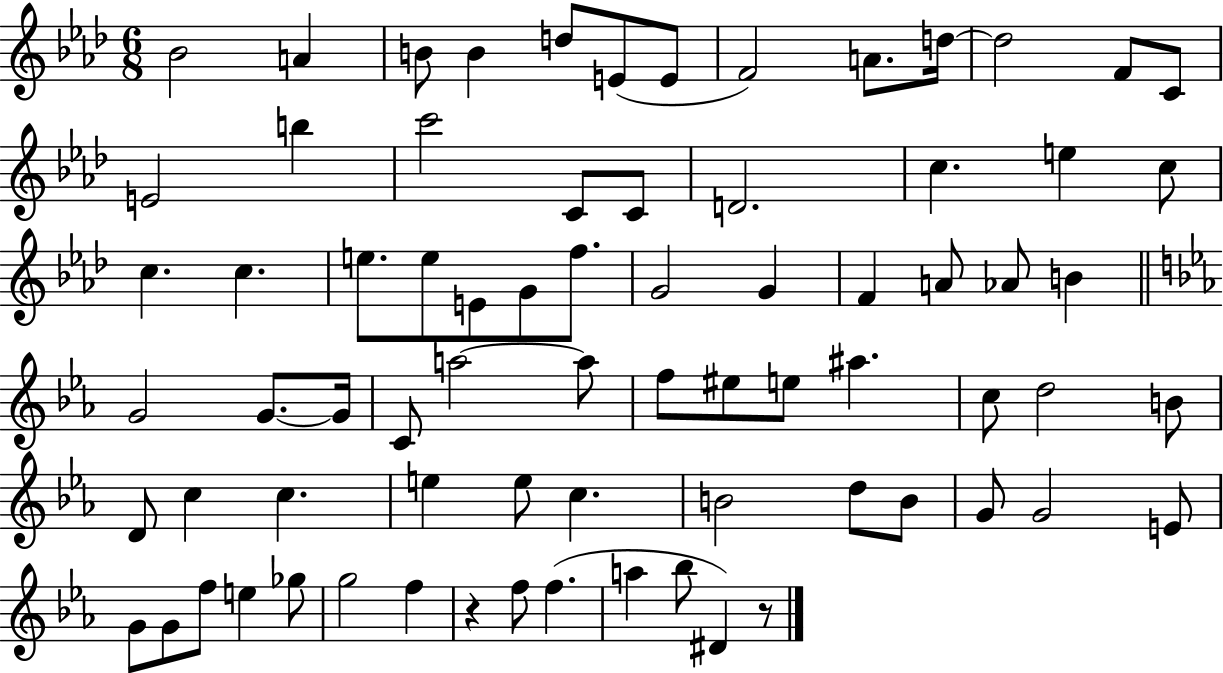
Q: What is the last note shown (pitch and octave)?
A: D#4